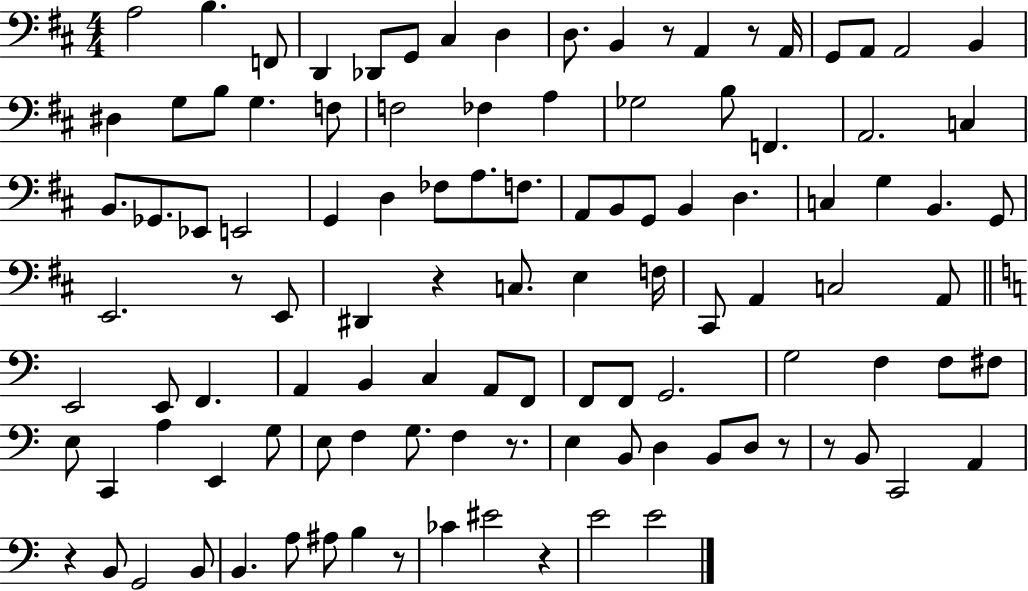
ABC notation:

X:1
T:
M:4/4
L:1/8
K:D clef=bass
A,4 B,3 =F,, | D,,2 _D,, G,, C,2 =D,2 | D,3/2 B,,2 z A,,2 z A,,/2 | G,, A,, A,,4 B,,2 |
^D,2 G, B, G,3 =F, | =F,4 _F,2 A,2 | _G,4 B, =F,,3 | A,,6 =C,2 |
B,,3/2 _G,,3/2 _E,, =E,,4 | G,,2 D,2 _F, A,3/2 =F,3/2 | A,, B,, G,, B,,2 D,3 | =C,2 G,2 B,,3 G,, |
E,,6 z E,, | ^D,,2 z2 =C,3/2 E,2 =F,/2 | C,, A,,2 =C,4 A,, ||
K:C clef=bass
E,,4 E,, F,,3 | A,,2 B,,2 C,2 A,, F,, | F,, F,, G,,6 | G,4 F,2 F, ^F, |
E, C,,2 A,2 E,,2 G, | E, F,2 G,3/2 F,2 z3/2 | E,2 B,, D,2 B,, D, z | z B,, C,,4 A,,2 |
z2 B,, G,,4 B,, | B,,3 A, ^A, B,2 z | _C2 ^E4 z2 | E4 E4 |]